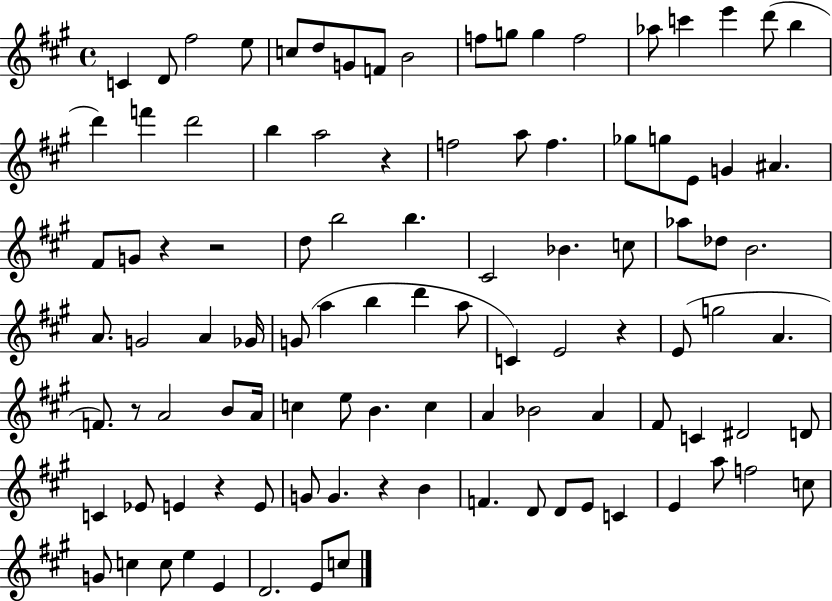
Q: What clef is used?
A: treble